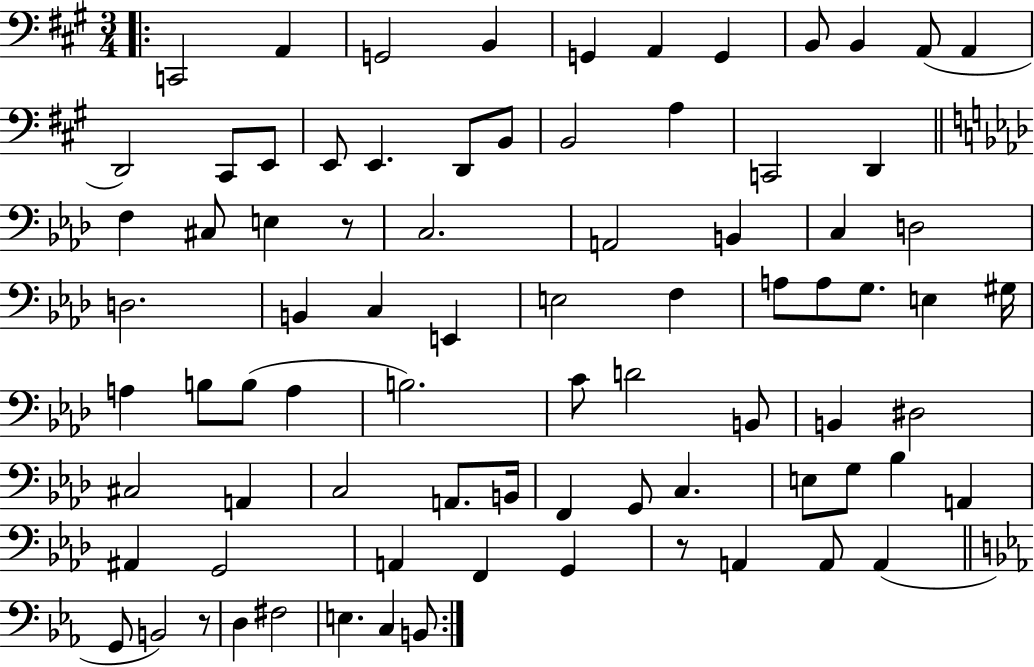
C2/h A2/q G2/h B2/q G2/q A2/q G2/q B2/e B2/q A2/e A2/q D2/h C#2/e E2/e E2/e E2/q. D2/e B2/e B2/h A3/q C2/h D2/q F3/q C#3/e E3/q R/e C3/h. A2/h B2/q C3/q D3/h D3/h. B2/q C3/q E2/q E3/h F3/q A3/e A3/e G3/e. E3/q G#3/s A3/q B3/e B3/e A3/q B3/h. C4/e D4/h B2/e B2/q D#3/h C#3/h A2/q C3/h A2/e. B2/s F2/q G2/e C3/q. E3/e G3/e Bb3/q A2/q A#2/q G2/h A2/q F2/q G2/q R/e A2/q A2/e A2/q G2/e B2/h R/e D3/q F#3/h E3/q. C3/q B2/e